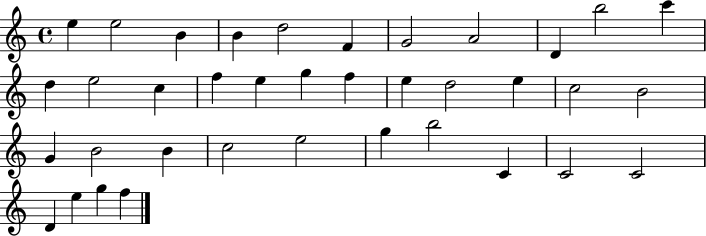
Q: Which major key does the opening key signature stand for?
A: C major